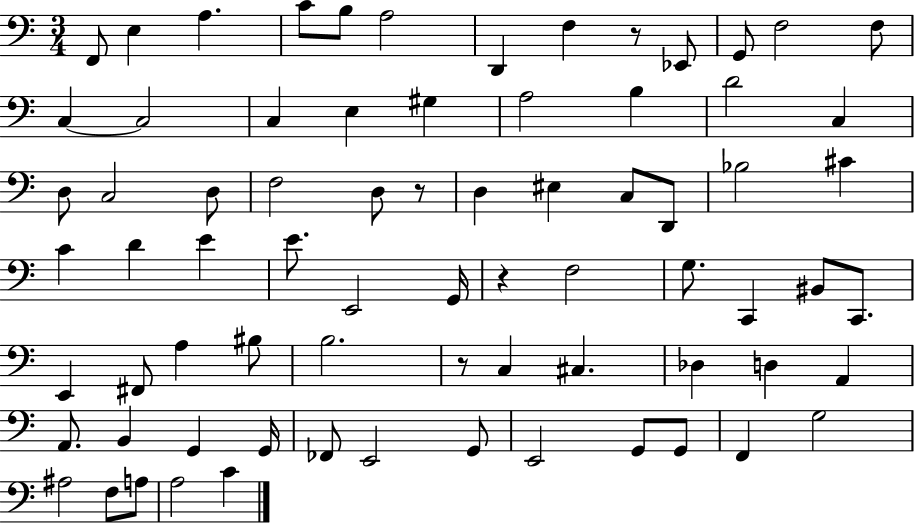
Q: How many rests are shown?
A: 4